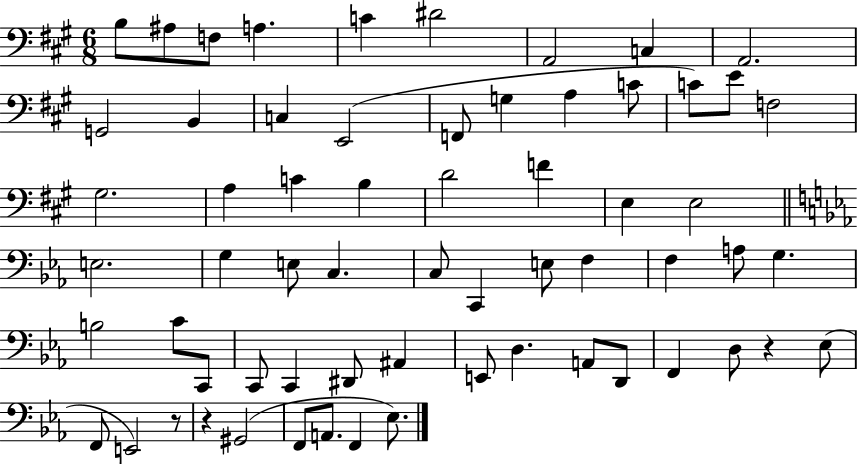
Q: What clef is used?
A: bass